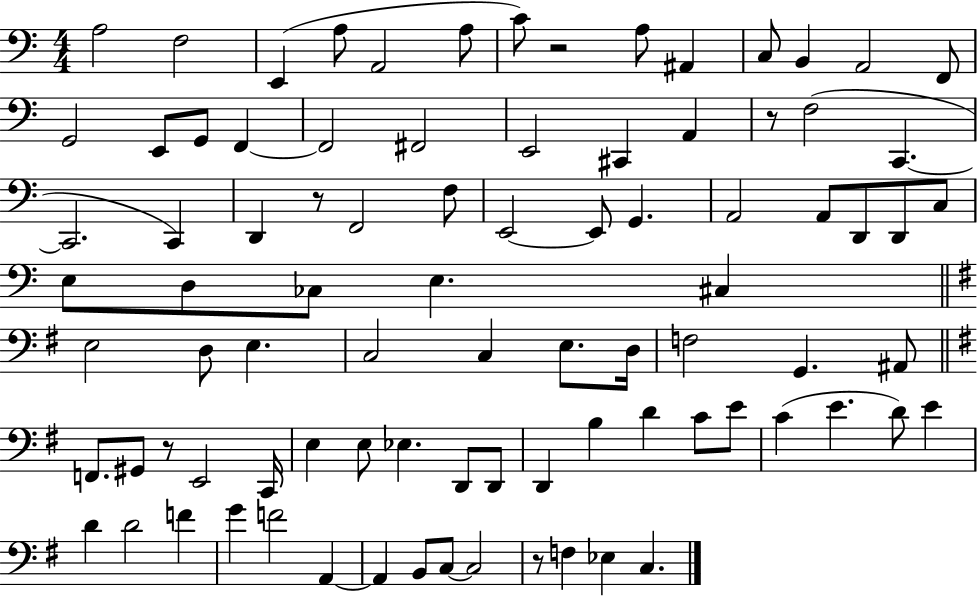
A3/h F3/h E2/q A3/e A2/h A3/e C4/e R/h A3/e A#2/q C3/e B2/q A2/h F2/e G2/h E2/e G2/e F2/q F2/h F#2/h E2/h C#2/q A2/q R/e F3/h C2/q. C2/h. C2/q D2/q R/e F2/h F3/e E2/h E2/e G2/q. A2/h A2/e D2/e D2/e C3/e E3/e D3/e Cb3/e E3/q. C#3/q E3/h D3/e E3/q. C3/h C3/q E3/e. D3/s F3/h G2/q. A#2/e F2/e. G#2/e R/e E2/h C2/s E3/q E3/e Eb3/q. D2/e D2/e D2/q B3/q D4/q C4/e E4/e C4/q E4/q. D4/e E4/q D4/q D4/h F4/q G4/q F4/h A2/q A2/q B2/e C3/e C3/h R/e F3/q Eb3/q C3/q.